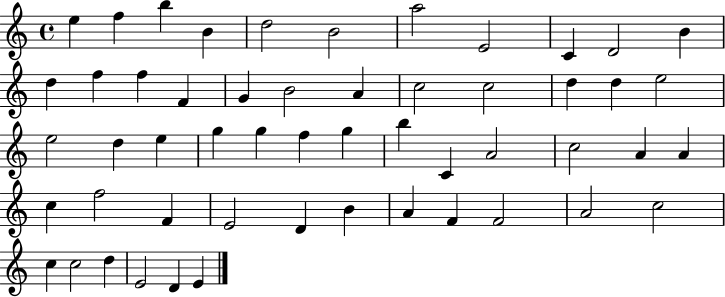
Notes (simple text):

E5/q F5/q B5/q B4/q D5/h B4/h A5/h E4/h C4/q D4/h B4/q D5/q F5/q F5/q F4/q G4/q B4/h A4/q C5/h C5/h D5/q D5/q E5/h E5/h D5/q E5/q G5/q G5/q F5/q G5/q B5/q C4/q A4/h C5/h A4/q A4/q C5/q F5/h F4/q E4/h D4/q B4/q A4/q F4/q F4/h A4/h C5/h C5/q C5/h D5/q E4/h D4/q E4/q